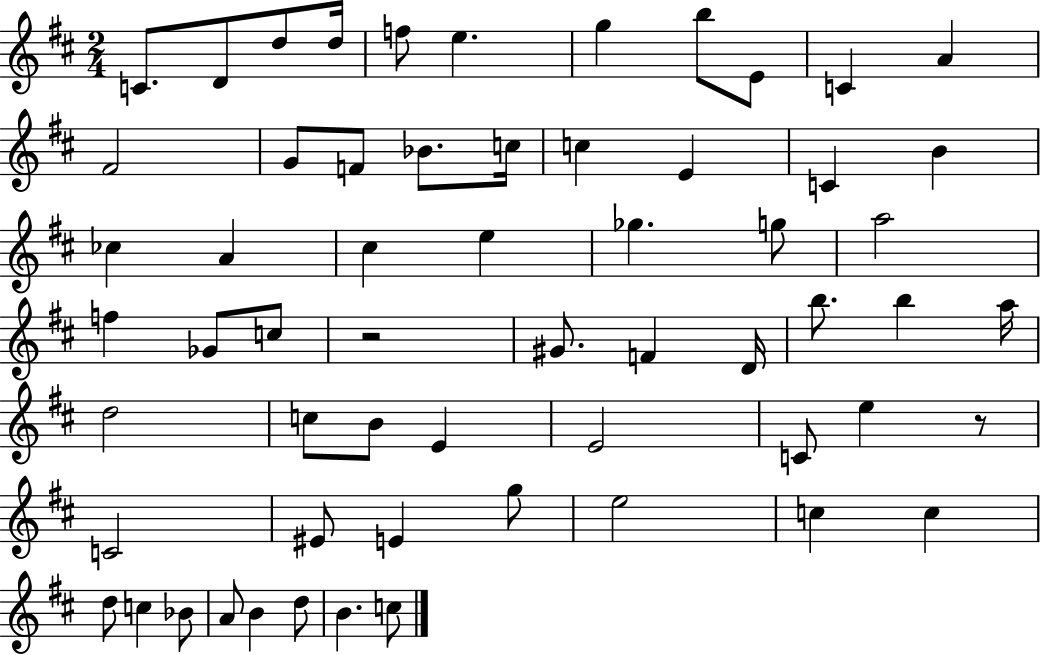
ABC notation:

X:1
T:
M:2/4
L:1/8
K:D
=C3/2 D d d/2 | =f e3 | g2 b E | =C2 A2 |
F4 | G =F _B3/2 =c/2 | =c2 E2 | =C2 B2 |
_c2 A2 | c2 e2 | _g3 =g | a4 |
=f2 _G =c | z4 | ^G3/2 =F2 D/2 | b3/2 b2 a/2 |
d4 | =c B E2 | E4 | =C e2 z |
=C4 | ^E =E2 g | e4 | =c2 =c2 |
d =c2 _B | A B2 d | B3 =c |]